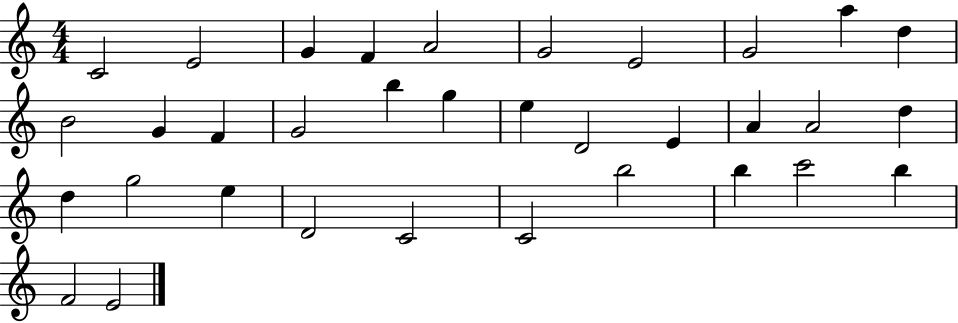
{
  \clef treble
  \numericTimeSignature
  \time 4/4
  \key c \major
  c'2 e'2 | g'4 f'4 a'2 | g'2 e'2 | g'2 a''4 d''4 | \break b'2 g'4 f'4 | g'2 b''4 g''4 | e''4 d'2 e'4 | a'4 a'2 d''4 | \break d''4 g''2 e''4 | d'2 c'2 | c'2 b''2 | b''4 c'''2 b''4 | \break f'2 e'2 | \bar "|."
}